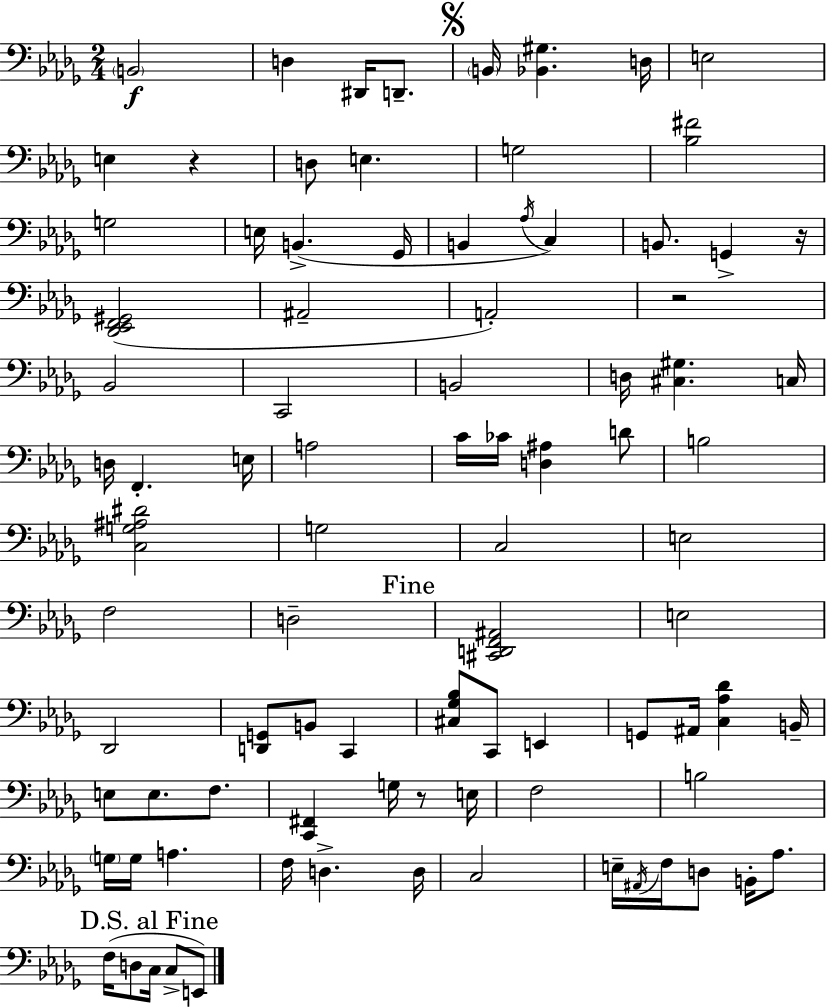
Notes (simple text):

B2/h D3/q D#2/s D2/e. B2/s [Bb2,G#3]/q. D3/s E3/h E3/q R/q D3/e E3/q. G3/h [Bb3,F#4]/h G3/h E3/s B2/q. Gb2/s B2/q {Ab3/s} C3/q B2/e. G2/q R/s [Db2,Eb2,F2,G#2]/h A#2/h A2/h R/h Bb2/h C2/h B2/h D3/s [C#3,G#3]/q. C3/s D3/s F2/q. E3/s A3/h C4/s Cb4/s [D3,A#3]/q D4/e B3/h [C3,G3,A#3,D#4]/h G3/h C3/h E3/h F3/h D3/h [C#2,D2,F2,A#2]/h E3/h Db2/h [D2,G2]/e B2/e C2/q [C#3,Gb3,Bb3]/e C2/e E2/q G2/e A#2/s [C3,Ab3,Db4]/q B2/s E3/e E3/e. F3/e. [C2,F#2]/q G3/s R/e E3/s F3/h B3/h G3/s G3/s A3/q. F3/s D3/q. D3/s C3/h E3/s {A#2/s} F3/s D3/e B2/s Ab3/e. F3/s D3/e C3/s C3/e E2/e